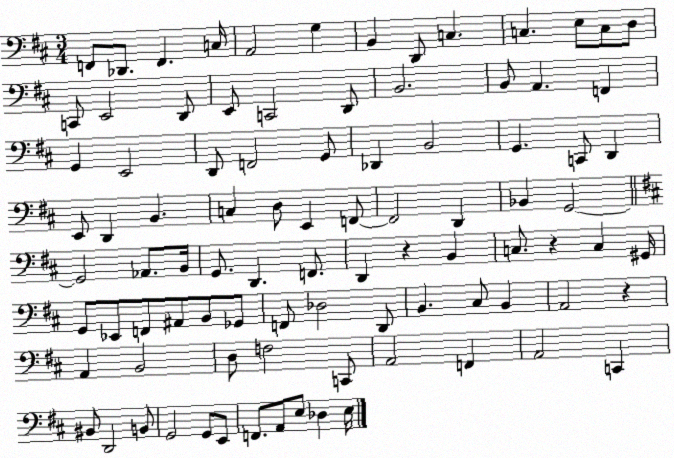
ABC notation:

X:1
T:
M:3/4
L:1/8
K:D clef=bass
=F,, _D,,3/2 =F,,3 =C,/2 | A,,4 G,2 | B,,2 D,, =C,3 | =C,3 E, =C, D, |
=C,, E,,4 D,, | E,, =C,,4 D,, | B,,6 | B,, A,,3 =F,,2 |
G,,2 E,,4 | D,, =F,,4 G,, | _D,,2 B,,4 | G,,3 =C,, D,,2 |
E,, D,,2 B,,3 | =C,2 D, E,,2 =F,,- | =F,,4 D,,2 | _B,,2 G,,4- ||
K:D clef=bass
G,,4 _A,,3/2 B,,/2 | G,,3/2 D,,3 =F,,3/2 | D,,2 z2 B,,2 | =C,3/2 z2 =C,2 ^G,,/2 |
G,, _E,, =F,, ^A,, B,, _G,, | =F,, _D,4 =D,, | B,,3 C, B,,2 | A,,4 z2 |
A,,2 B,,4 | D, =F,4 =C,, | A,,4 =F,,2 | A,,4 =C,,2 |
^B,, D,,4 =B,, | G,,4 G,, E,, | =F,,3/2 A,, E, _D,2 E,/2 |]